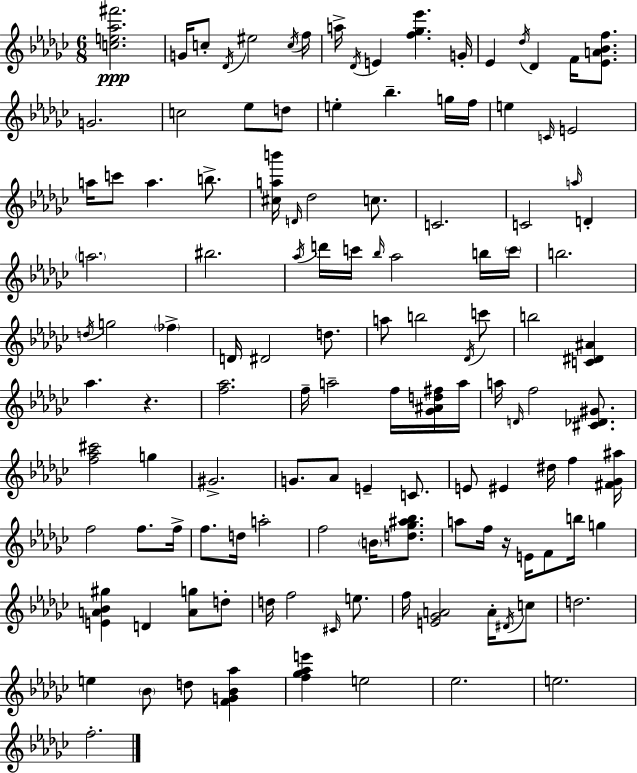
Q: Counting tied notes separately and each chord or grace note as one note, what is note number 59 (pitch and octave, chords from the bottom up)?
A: Db4